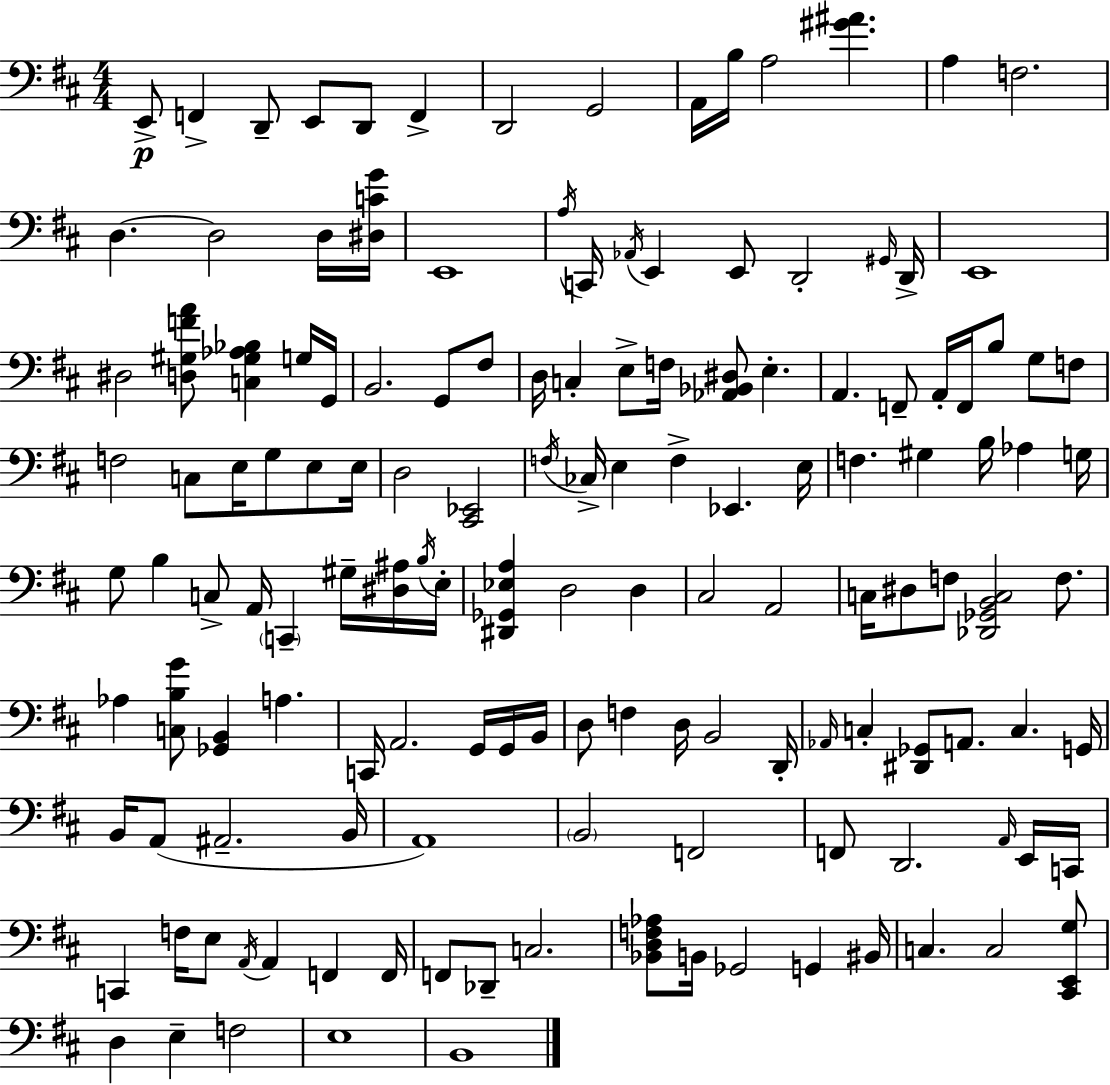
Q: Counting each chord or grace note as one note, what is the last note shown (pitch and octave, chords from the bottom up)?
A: B2